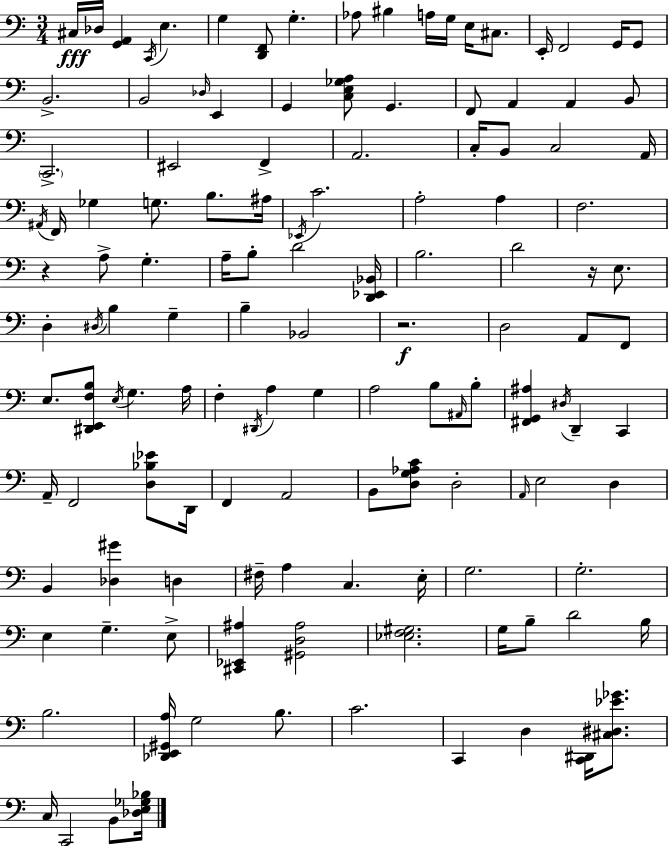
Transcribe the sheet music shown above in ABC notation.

X:1
T:
M:3/4
L:1/8
K:Am clef=bass
!fff!^C,/2 _D,/2 [G,,A,,]2 {/=C,,/2} E,3 | G,2 [D,,F,,] .G,3 | _A, ^B,2 =A,/2 G,/2 E,/2 ^C,3/2 | .E,,/2 F,,4 G,,/2 G,, |
!accent!B,,6 | B,,4 {_D,/2} E,,2 | G,,2 [C,E,_G,A,] =G,,3 | F,, A,,2 A,,2 B,, |
!accent!C,,6 | ^E,,4 !accent!F,,2 | A,,6 | .C,/2 B,, C,4 A,,/2 |
{/^A,,/2} F,,/2 _G,2 =G,3/2 B,3/2 ^A,/2 | {/_E,,/2} C6 | .A,4 A,2 | F,6 |
z2 !accent!A, .G,3 | !tenuto!A,/2 .B, D4 [D,,_E,,_B,,]/2 | B,6 | D4 z/2 E,3/2 |
.D,2 {/^D,/2} B,2 !tenuto!G,2 | !tenuto!B,2 _B,,4 | !f!z6 | D,4 A,, F,, |
E,3/2 [^D,,E,,F,B,] {/E,/2} G,3 A,/2 | .F,2 {/^D,,/2} A,2 G,2 | A,4 B, {^A,,/2} .B, | [^F,,G,,^A,]2 {/^D,/2} !tenuto!=D,,2 C,,2 |
!tenuto!A,,/2 F,,4 [D,_B,_E] D,,/2 | F,,2 A,,4 | B,, [D,G,_A,C] .D,4 | {A,,/2} E,4 D,2 |
B,,2 [_D,^G]2 =D,2 | !tenuto!^F,/2 A,2 C,3 .E,/2 | G,6 | .G,6 |
E,2 !tenuto!G,3 !accent!E, | [^C,,_E,,^A,]2 [^G,,D,^A,]4 | [_E,F,^G,]6 | G,/2 !tenuto!B, D4 B,/2 |
B,6 | [_D,,E,,^G,,A,]/2 =G,4 B,3/2 | C6 | C,,2 D,2 [C,,^D,,]/2 [^C,^D,_E_G]3/2 |
C,/2 C,,4 B,, [_D,E,_G,_B,]/2 |]